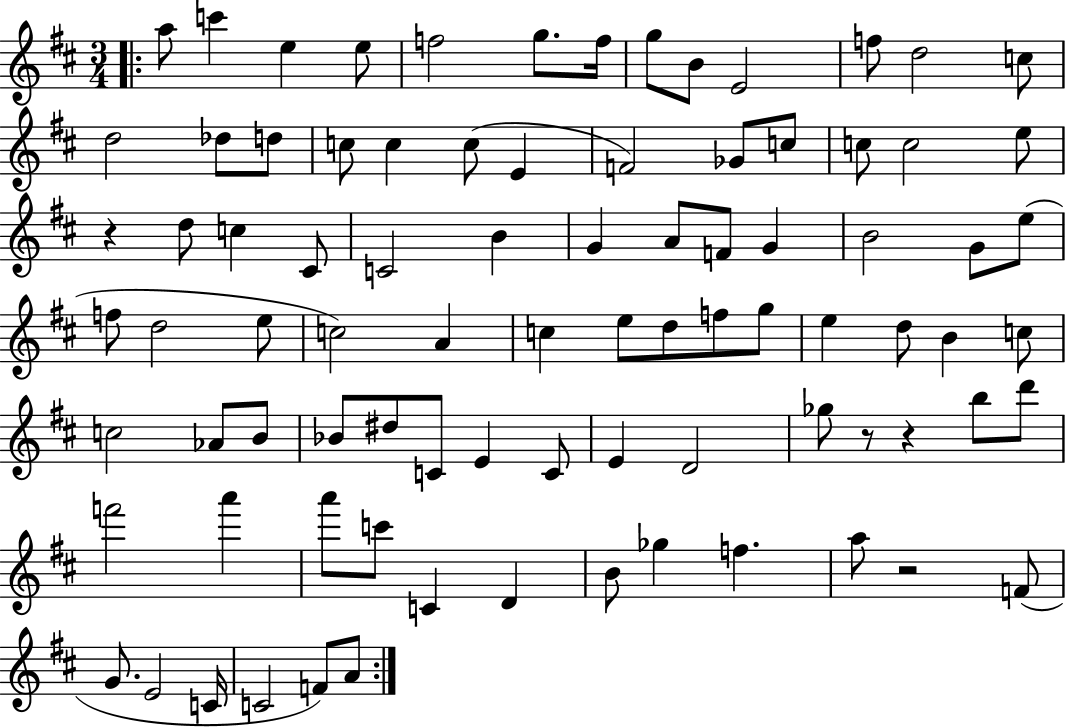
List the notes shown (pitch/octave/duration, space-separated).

A5/e C6/q E5/q E5/e F5/h G5/e. F5/s G5/e B4/e E4/h F5/e D5/h C5/e D5/h Db5/e D5/e C5/e C5/q C5/e E4/q F4/h Gb4/e C5/e C5/e C5/h E5/e R/q D5/e C5/q C#4/e C4/h B4/q G4/q A4/e F4/e G4/q B4/h G4/e E5/e F5/e D5/h E5/e C5/h A4/q C5/q E5/e D5/e F5/e G5/e E5/q D5/e B4/q C5/e C5/h Ab4/e B4/e Bb4/e D#5/e C4/e E4/q C4/e E4/q D4/h Gb5/e R/e R/q B5/e D6/e F6/h A6/q A6/e C6/e C4/q D4/q B4/e Gb5/q F5/q. A5/e R/h F4/e G4/e. E4/h C4/s C4/h F4/e A4/e